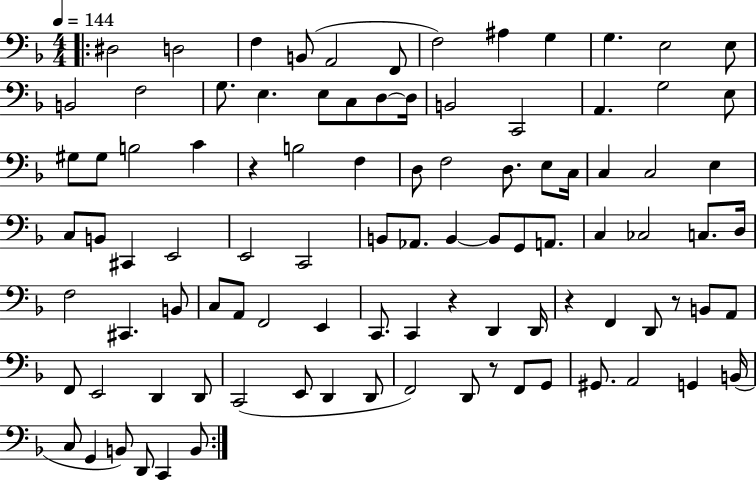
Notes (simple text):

D#3/h D3/h F3/q B2/e A2/h F2/e F3/h A#3/q G3/q G3/q. E3/h E3/e B2/h F3/h G3/e. E3/q. E3/e C3/e D3/e D3/s B2/h C2/h A2/q. G3/h E3/e G#3/e G#3/e B3/h C4/q R/q B3/h F3/q D3/e F3/h D3/e. E3/e C3/s C3/q C3/h E3/q C3/e B2/e C#2/q E2/h E2/h C2/h B2/e Ab2/e. B2/q B2/e G2/e A2/e. C3/q Cb3/h C3/e. D3/s F3/h C#2/q. B2/e C3/e A2/e F2/h E2/q C2/e. C2/q R/q D2/q D2/s R/q F2/q D2/e R/e B2/e A2/e F2/e E2/h D2/q D2/e C2/h E2/e D2/q D2/e F2/h D2/e R/e F2/e G2/e G#2/e. A2/h G2/q B2/s C3/e G2/q B2/e D2/e C2/q B2/e